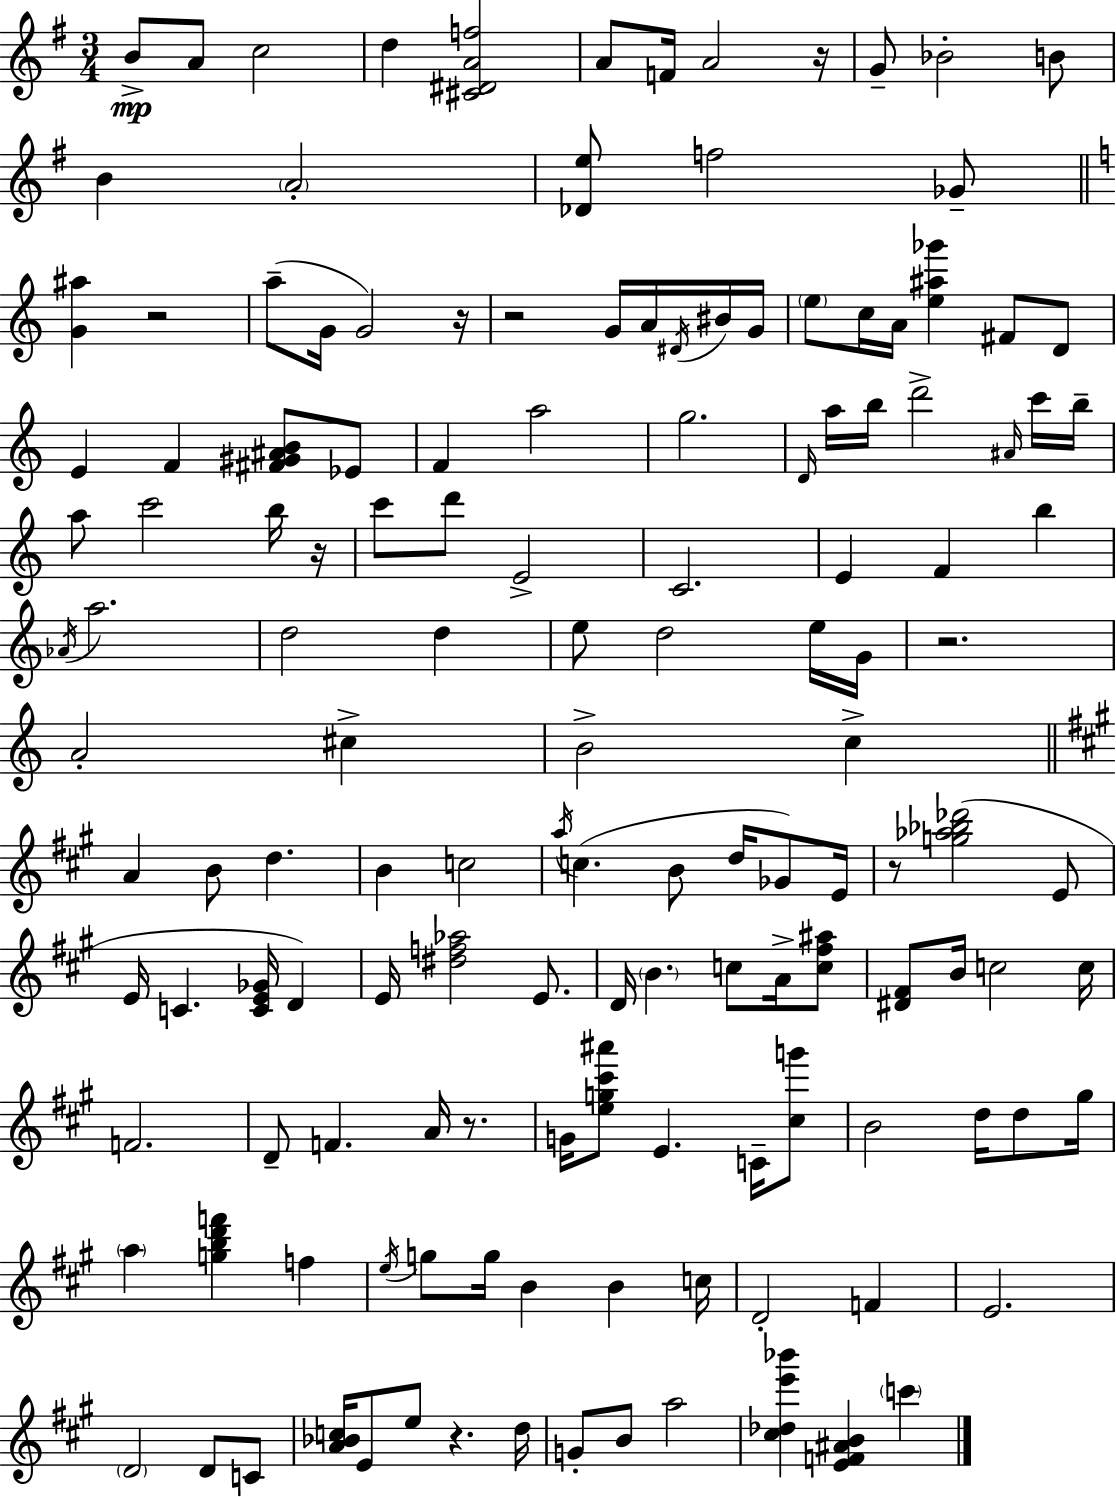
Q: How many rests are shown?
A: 9